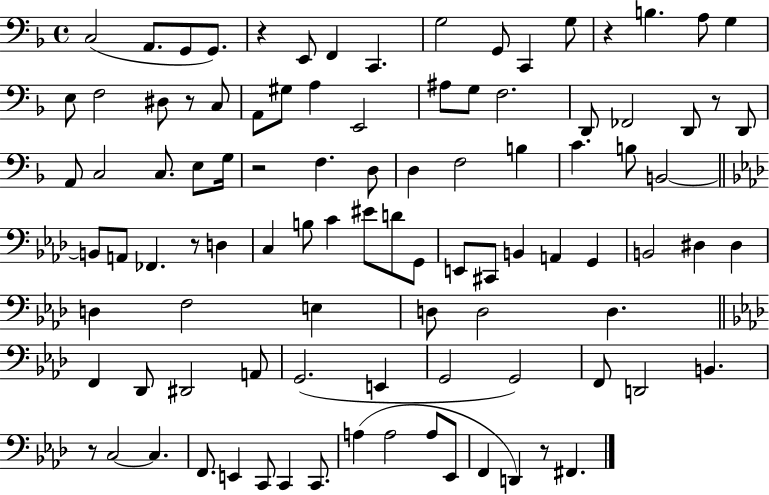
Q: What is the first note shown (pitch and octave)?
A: C3